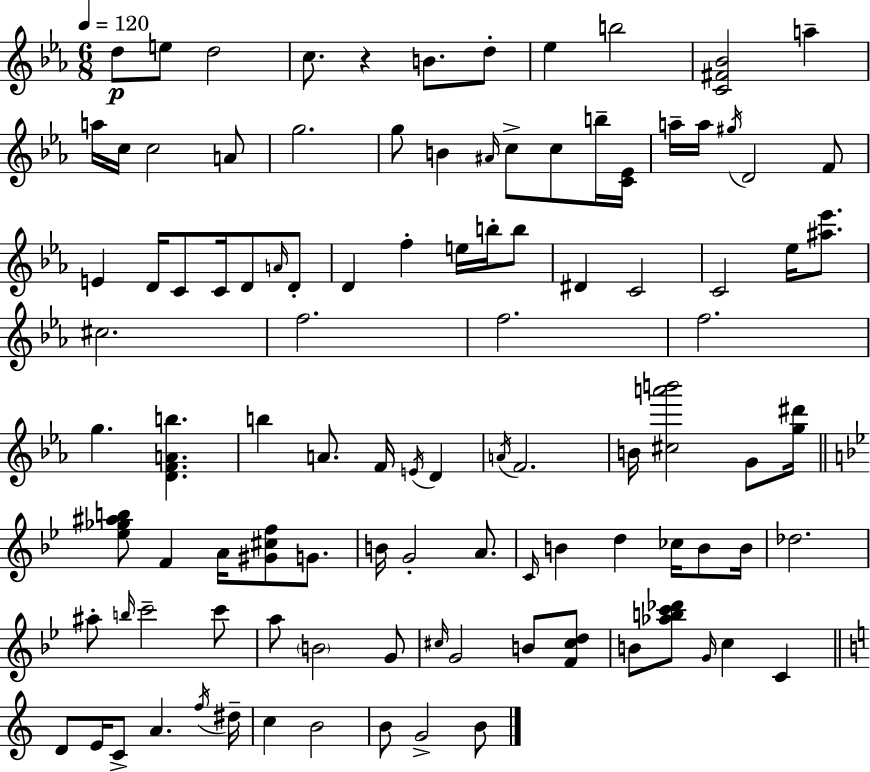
{
  \clef treble
  \numericTimeSignature
  \time 6/8
  \key c \minor
  \tempo 4 = 120
  d''8\p e''8 d''2 | c''8. r4 b'8. d''8-. | ees''4 b''2 | <c' fis' bes'>2 a''4-- | \break a''16 c''16 c''2 a'8 | g''2. | g''8 b'4 \grace { ais'16 } c''8-> c''8 b''16-- <c' ees'>16 | a''16-- a''16 \acciaccatura { gis''16 } d'2 f'8 | \break e'4 d'16 c'8 c'16 d'8 \grace { a'16 } d'8-. | d'4 f''4-. e''16 b''16-. b''8 | dis'4 c'2 | c'2 ees''16 <ais'' ees'''>8. | \break cis''2. | f''2. | f''2. | f''2. | \break g''4. <d' f' a' b''>4. | b''4 a'8. f'16 \acciaccatura { e'16 } d'4 | \acciaccatura { a'16 } f'2. | b'16 <cis'' a''' b'''>2 g'8 <g'' dis'''>16 | \break \bar "||" \break \key bes \major <ees'' ges'' ais'' b''>8 f'4 a'16 <gis' cis'' f''>8 g'8. | b'16 g'2-. a'8. | \grace { c'16 } b'4 d''4 ces''16 b'8 b'16 | des''2. | \break ais''8-. \grace { b''16 } c'''2-- c'''8 | a''8 \parenthesize b'2 g'8 | \grace { cis''16 } g'2 b'8 <f' cis'' d''>8 | b'8 <aes'' b'' c''' des'''>8 \grace { g'16 } c''4 c'4 | \break \bar "||" \break \key c \major d'8 e'16 c'8-> a'4. \acciaccatura { f''16 } dis''16-- | c''4 b'2 | b'8 g'2-> b'8 | \bar "|."
}